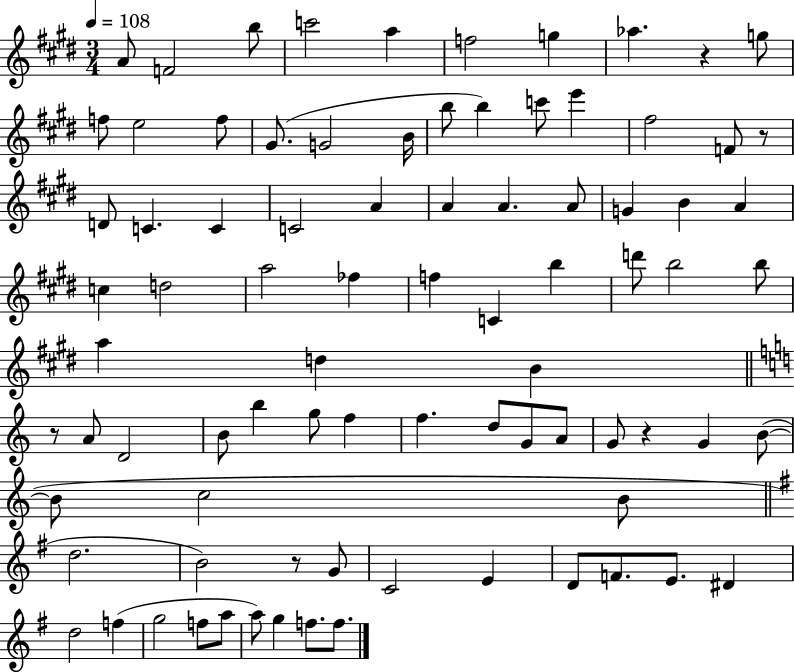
X:1
T:
M:3/4
L:1/8
Q:1/4=108
K:E
A =F4 b | =c'4 a2 | =f4 =g2 | _a3 z2 =g |
=f e4 =f | (G3/2 =G4 B/2 | b b2) =c' e'2 | f4 =F z |
=D =C3 =C2 | =C4 A2 | A2 A3 A | =G2 B2 A2 |
=c2 =d4 | a4 _f2 | =f2 =C2 b2 | =d' b4 b |
a2 =d2 B2 ||
K:C
z A D4 | B b2 g f2 | f3 d G A | G z2 G2 (B- |
B c4 B ||
K:Em
d6 | B4) z G | C4 E2 | D =F3/2 E3/2 ^D2 |
d4 (=f2 | g4 =f a | a) g2 =f3/2 =f3/2 |]